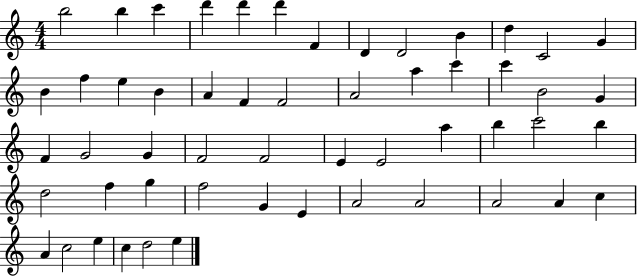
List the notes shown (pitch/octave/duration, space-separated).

B5/h B5/q C6/q D6/q D6/q D6/q F4/q D4/q D4/h B4/q D5/q C4/h G4/q B4/q F5/q E5/q B4/q A4/q F4/q F4/h A4/h A5/q C6/q C6/q B4/h G4/q F4/q G4/h G4/q F4/h F4/h E4/q E4/h A5/q B5/q C6/h B5/q D5/h F5/q G5/q F5/h G4/q E4/q A4/h A4/h A4/h A4/q C5/q A4/q C5/h E5/q C5/q D5/h E5/q